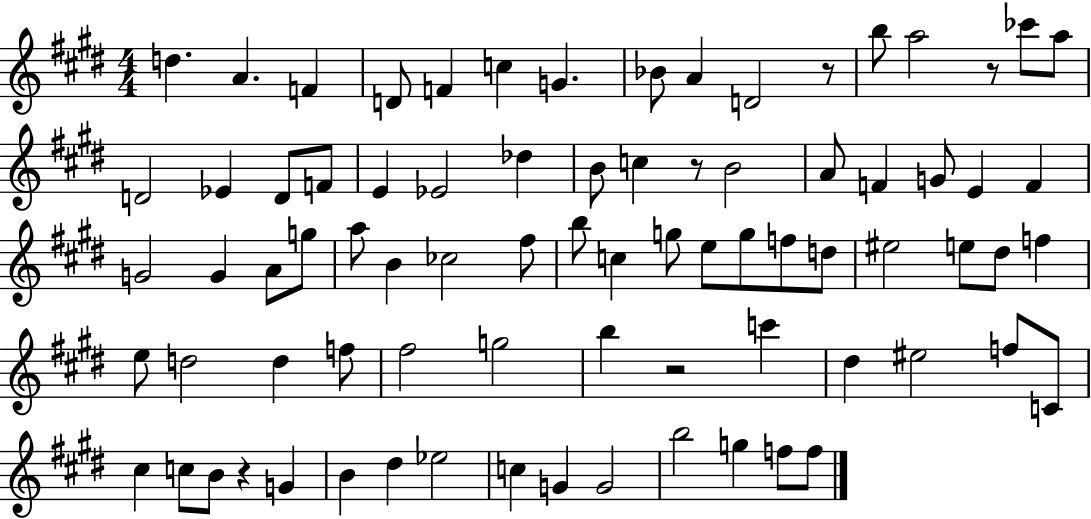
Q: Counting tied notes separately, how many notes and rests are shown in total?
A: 79